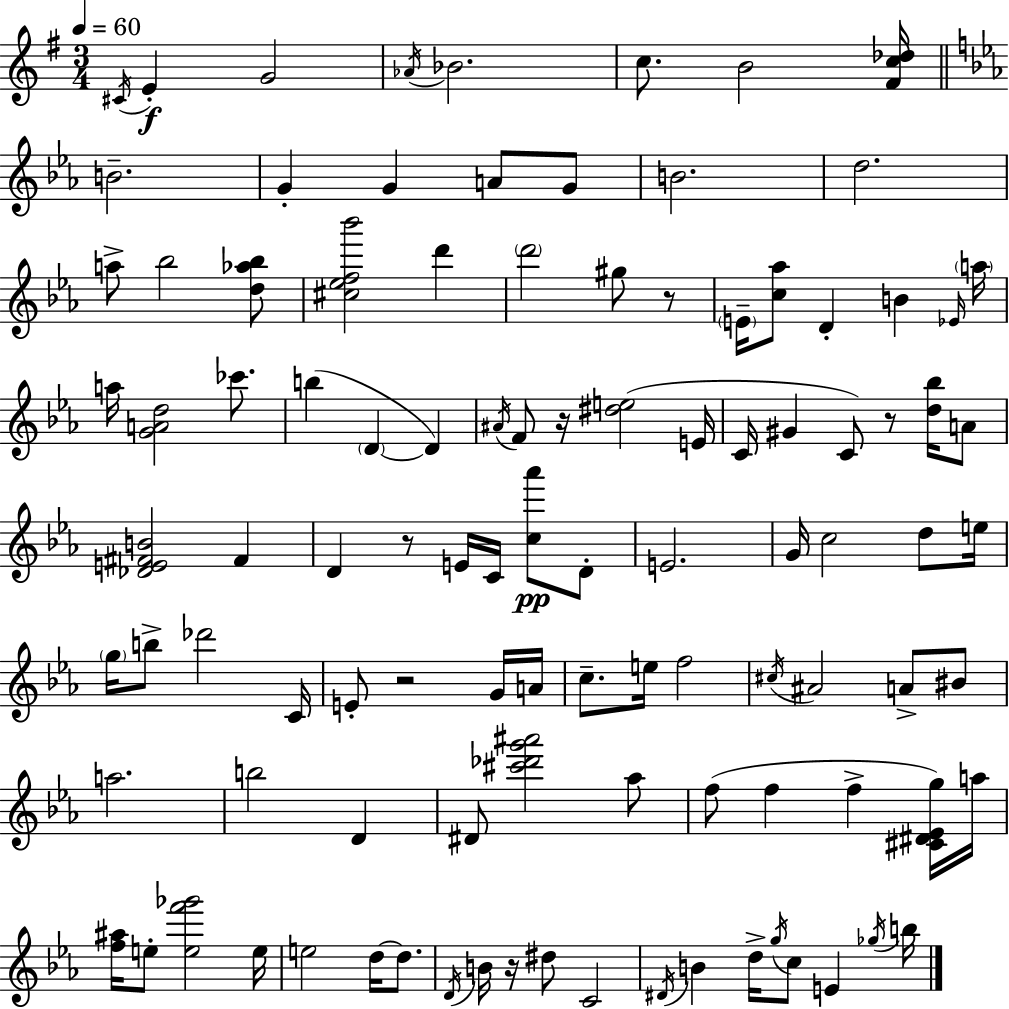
X:1
T:
M:3/4
L:1/8
Q:1/4=60
K:Em
{/^C/2} !f!.E2 G4 | {/_A/2} _B6 | c3/2 B4 [Fc_d]/2 ||
K:Eb
!tenuto!=B6 | .G2 G2 =A G | =B6 | d6 |
!accent!=a b4 [d_ab] | [^cefb']4 d'2 | d'4 ^g z | !tenuto!=E/2 [ca] .D2 =B2 {_E/2} =a/2 |
=a/2 [G=Ad]4 _c'3/2 | (=b2 D2- D2) | {/^A/2} F z/2 ([^d=e]4 =E/2 | C/2 ^G2 C) z [db]/2 =A |
[_D=E^F=B]4 ^F2 | D2 z =E/2 C/2 !pp![ca'] .D | =E6 | G/2 c4 d =e/2 |
g/2 !accent!=b _d'4 C/2 | .=E z4 G/2 =A/2 | !tenuto!c3/2 =e/2 f4 | {/^c/2} ^A4 !accent!=A ^B |
=a6 | =b4 D2 | ^D [^c'_d'g'^a']4 _a | (f f2 !accent!f2 [^C^DEg]/2) =a/2 |
[f^a]/2 .=e [=ef'_g']4 =e/2 | =e4 d/2- d3/2 | {/D/2} =B/2 z/2 ^d C4 | {/^D/2} =B2 !accent!=d/2 {/g/2} c =E2 {/_g/2} =b/2 |]